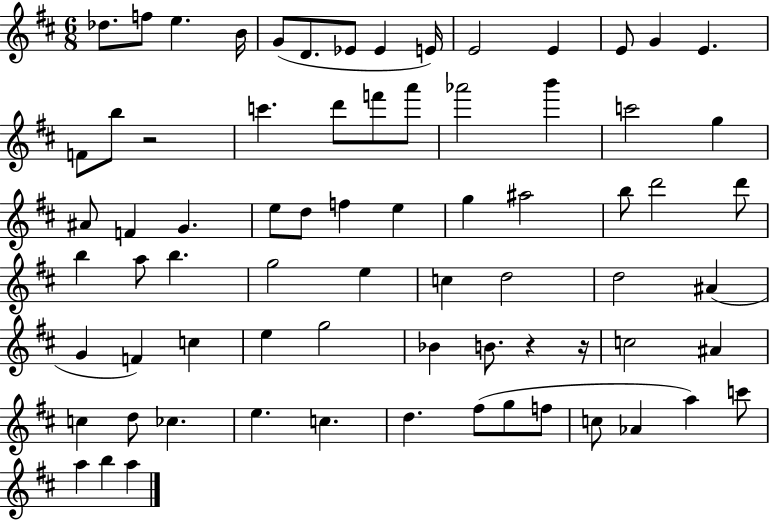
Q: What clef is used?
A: treble